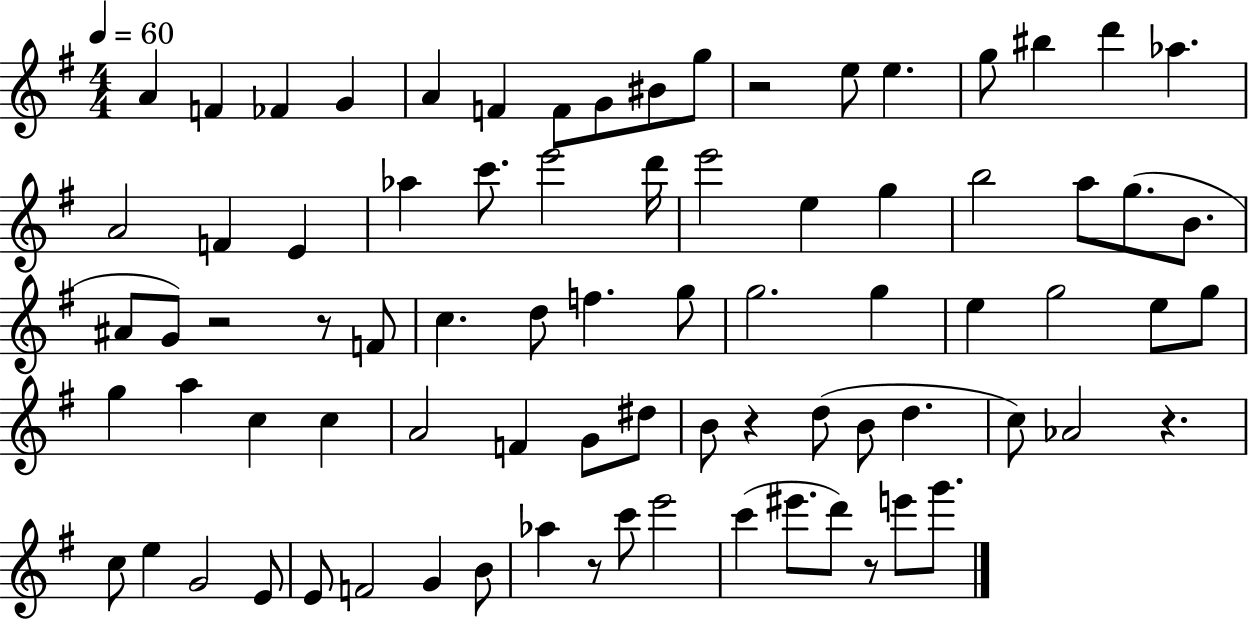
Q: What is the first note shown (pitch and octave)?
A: A4